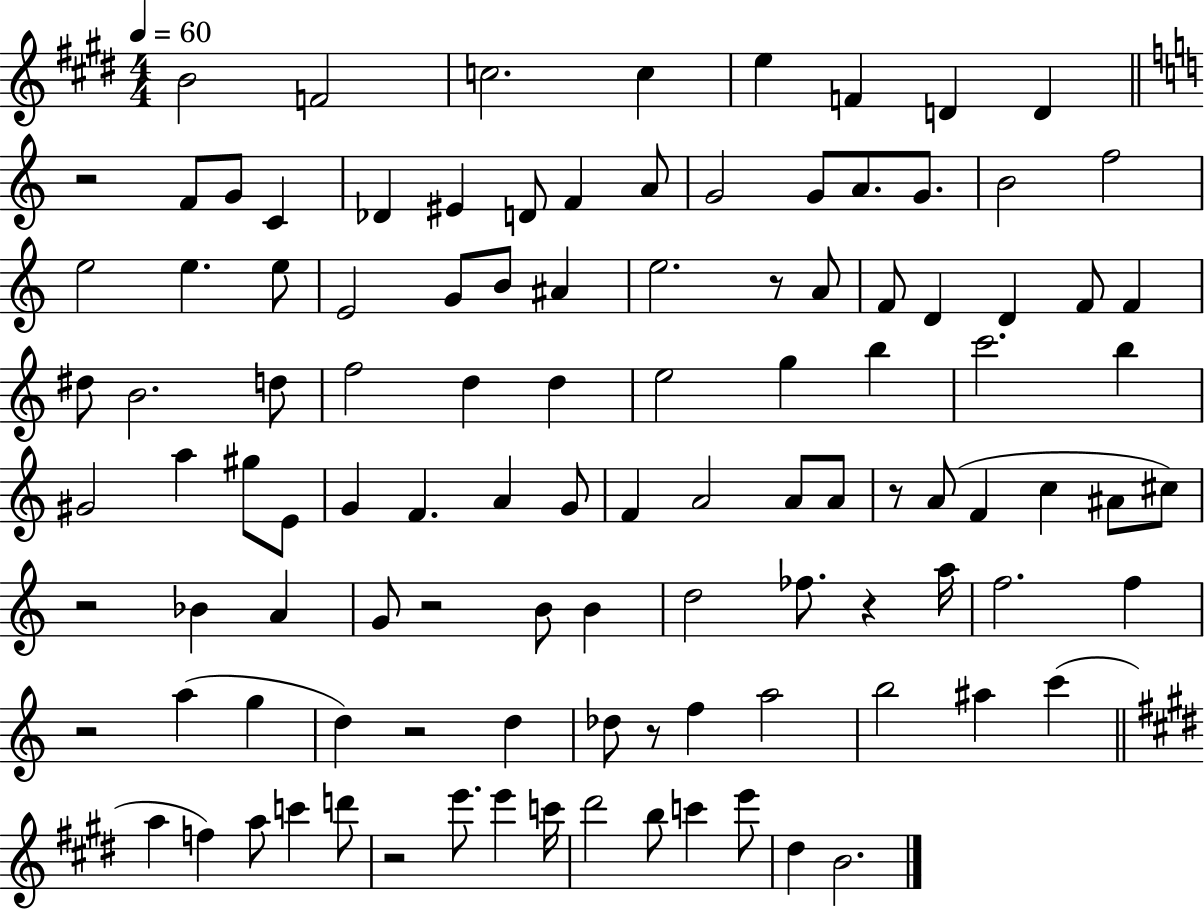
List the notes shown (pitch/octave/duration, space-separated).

B4/h F4/h C5/h. C5/q E5/q F4/q D4/q D4/q R/h F4/e G4/e C4/q Db4/q E#4/q D4/e F4/q A4/e G4/h G4/e A4/e. G4/e. B4/h F5/h E5/h E5/q. E5/e E4/h G4/e B4/e A#4/q E5/h. R/e A4/e F4/e D4/q D4/q F4/e F4/q D#5/e B4/h. D5/e F5/h D5/q D5/q E5/h G5/q B5/q C6/h. B5/q G#4/h A5/q G#5/e E4/e G4/q F4/q. A4/q G4/e F4/q A4/h A4/e A4/e R/e A4/e F4/q C5/q A#4/e C#5/e R/h Bb4/q A4/q G4/e R/h B4/e B4/q D5/h Fb5/e. R/q A5/s F5/h. F5/q R/h A5/q G5/q D5/q R/h D5/q Db5/e R/e F5/q A5/h B5/h A#5/q C6/q A5/q F5/q A5/e C6/q D6/e R/h E6/e. E6/q C6/s D#6/h B5/e C6/q E6/e D#5/q B4/h.